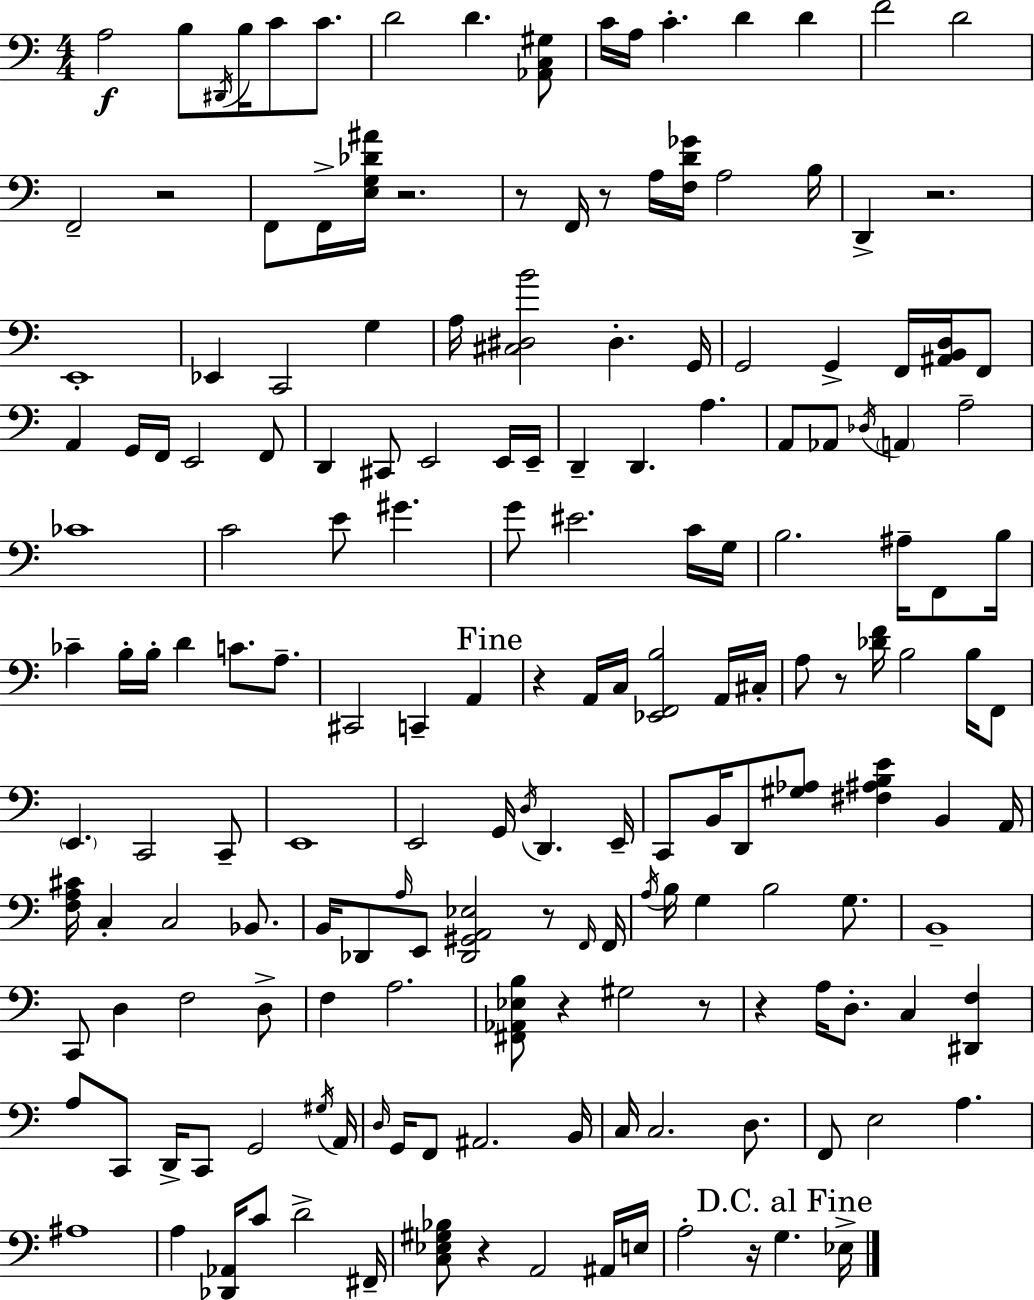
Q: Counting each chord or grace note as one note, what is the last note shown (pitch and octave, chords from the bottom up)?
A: Eb3